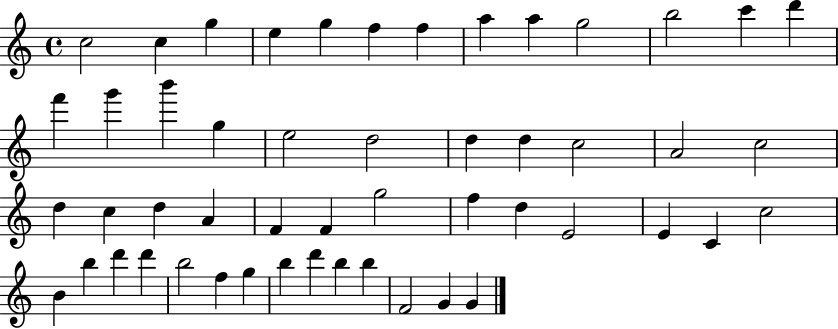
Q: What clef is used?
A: treble